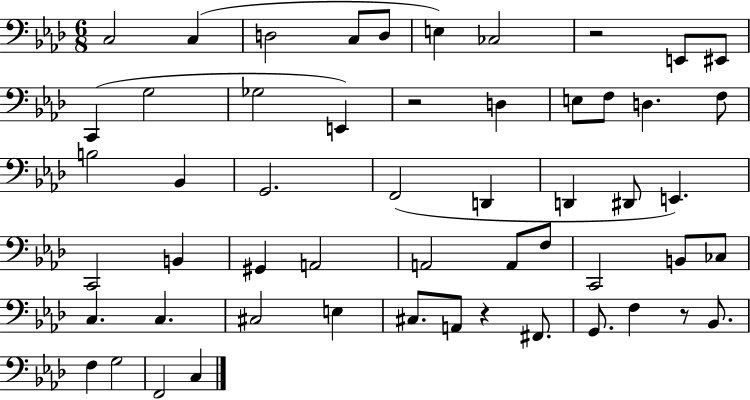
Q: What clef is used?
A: bass